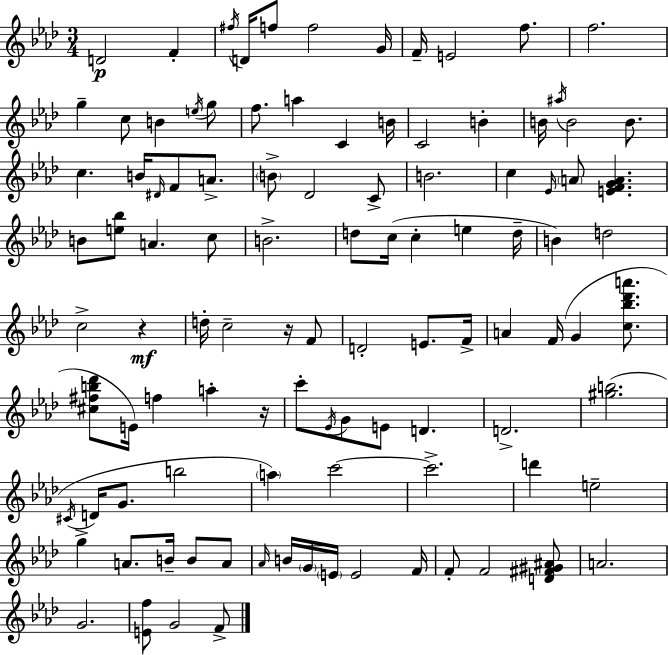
X:1
T:
M:3/4
L:1/8
K:Fm
!p!=D4 .F2 | {/^f/2} =D/2 =f =f4 G/2 | !tenuto!F/2 =E4 f3/2 | f6 |
!tenuto!g2 c =B2 {/=e/2} g | f3/2 =a2 C2 =B/2 | C4 .=B2 | =B/2 {/^a/2} =B4 =B3/2 |
c3 =B/2 {^D/2} F !accent!=A3/2 | !accent!=B D4 !accent!C | =B6 | c2 {E/2} =A [=EFG=A]3 |
=B [=e_b] =A3 c | !accent!=B6 | =d (c/2 .c2 =e2 !tenuto!=d/2 | =B2) =d4 |
!accent!c4 !mf!z2 | .=d/2 !tenuto!c4 z/2 F | .=D4 =E3/2 !accent!F/2 | =A2 (F/2 G2 [cbd'=a']3/2 |
[^c^f=bd'] =E/2) =f2 .=a2 z/2 | .c' {/E/2} G =E =D3 | !accent!=D6 | ([^g=b]6 |
{/^C/2} =D/2 G3/2 =b4 | =a2) c'4- | !accent!c'6 | =d'2 !tenuto!=e4 |
!accent!g2 =A3/2 !tenuto!=B/2 =B =A | {A/2} =B/2 G/2 =E/2 =E4 F/2 | .F F4 [=D^F^G^A] | =A6 |
G6 | [=Ef] G4 !accent!F |]